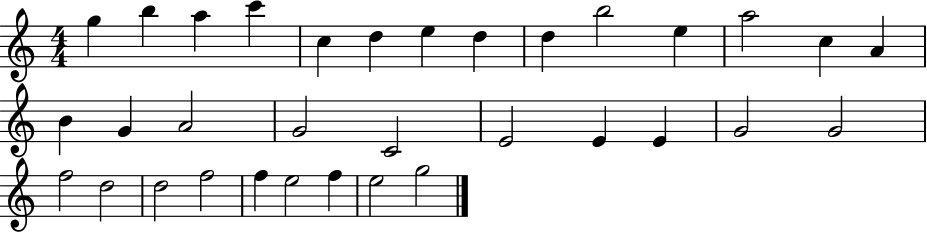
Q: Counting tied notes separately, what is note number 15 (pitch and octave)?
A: B4